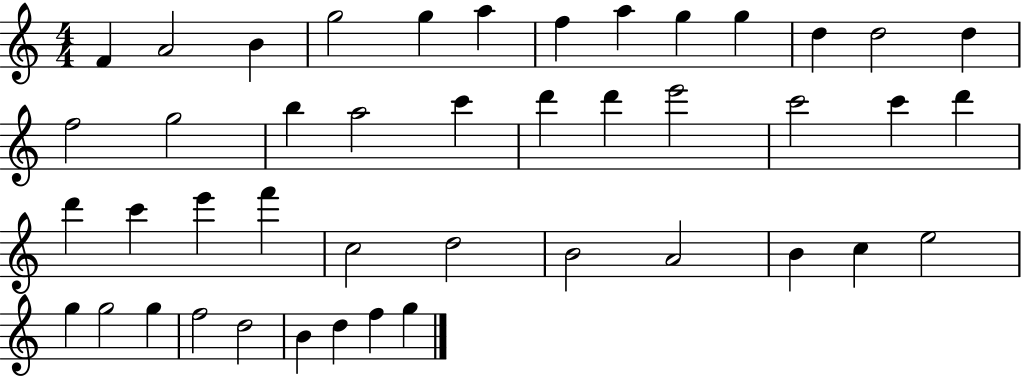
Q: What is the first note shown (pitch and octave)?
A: F4